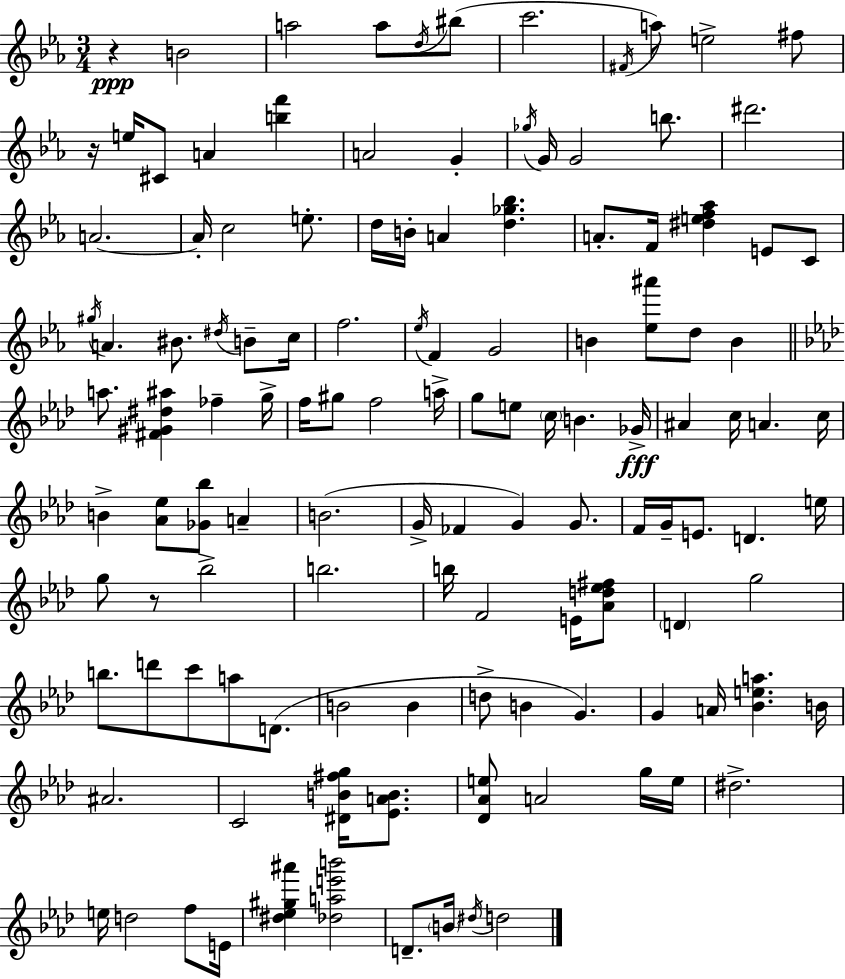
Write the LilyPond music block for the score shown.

{
  \clef treble
  \numericTimeSignature
  \time 3/4
  \key ees \major
  r4\ppp b'2 | a''2 a''8 \acciaccatura { d''16 } bis''8( | c'''2. | \acciaccatura { fis'16 }) a''8 e''2-> fis''8 | \break r16 e''16 cis'8 a'4 <b'' f'''>4 | a'2 g'4-. | \acciaccatura { ges''16 } g'16 g'2 b''8. | dis'''2. | \break a'2.~ | a'16-. c''2 e''8.-. | d''16 b'16-. a'4 <d'' ges'' bes''>4. | a'8.-. f'16 <dis'' e'' f'' aes''>4 e'8 c'8 | \break \acciaccatura { gis''16 } a'4. bis'8. \acciaccatura { dis''16 } b'8-- c''16 | f''2. | \acciaccatura { ees''16 } f'4 g'2 | b'4 <ees'' ais'''>8 d''8 b'4 | \break \bar "||" \break \key aes \major a''8. <fis' gis' dis'' ais''>4 fes''4-- g''16-> | f''16 gis''8 f''2 a''16-> | g''8 e''8 \parenthesize c''16 b'4. ges'16->\fff | ais'4 c''16 a'4. c''16 | \break b'4-> <aes' ees''>8 <ges' bes''>8 a'4-- | b'2.( | g'16-> fes'4 g'4) g'8. | f'16 g'16-- e'8. d'4. e''16 | \break g''8 r8 bes''2-> | b''2. | b''16 f'2 e'16 <aes' d'' ees'' fis''>8 | \parenthesize d'4 g''2 | \break b''8. d'''8 c'''8 a''8 d'8.( | b'2 b'4 | d''8-> b'4 g'4.) | g'4 a'16 <bes' e'' a''>4. b'16 | \break ais'2. | c'2 <dis' b' fis'' g''>16 <ees' a' b'>8. | <des' aes' e''>8 a'2 g''16 e''16 | dis''2.-> | \break e''16 d''2 f''8 e'16 | <dis'' ees'' gis'' ais'''>4 <des'' a'' e''' b'''>2 | d'8.-- \parenthesize b'16 \acciaccatura { dis''16 } d''2 | \bar "|."
}